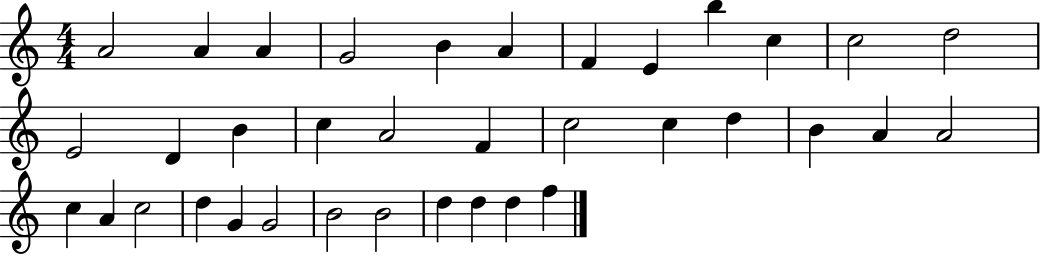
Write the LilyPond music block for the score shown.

{
  \clef treble
  \numericTimeSignature
  \time 4/4
  \key c \major
  a'2 a'4 a'4 | g'2 b'4 a'4 | f'4 e'4 b''4 c''4 | c''2 d''2 | \break e'2 d'4 b'4 | c''4 a'2 f'4 | c''2 c''4 d''4 | b'4 a'4 a'2 | \break c''4 a'4 c''2 | d''4 g'4 g'2 | b'2 b'2 | d''4 d''4 d''4 f''4 | \break \bar "|."
}